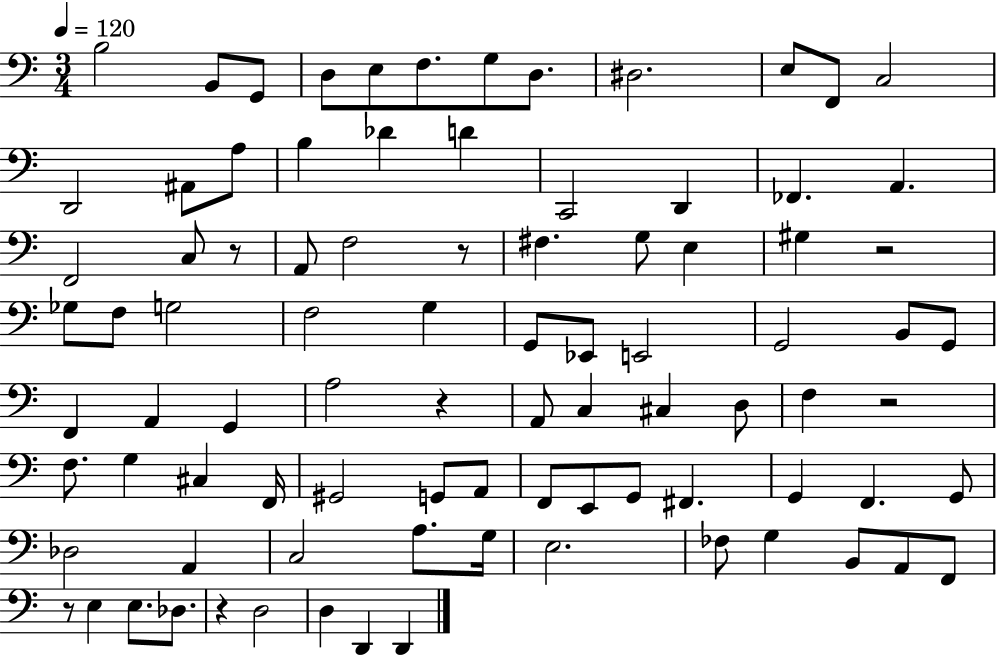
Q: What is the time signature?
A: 3/4